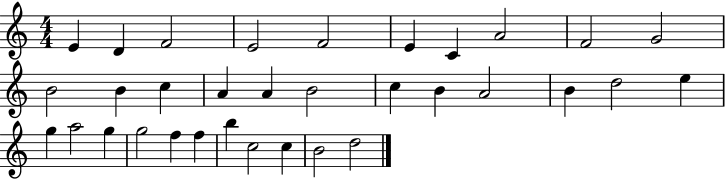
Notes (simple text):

E4/q D4/q F4/h E4/h F4/h E4/q C4/q A4/h F4/h G4/h B4/h B4/q C5/q A4/q A4/q B4/h C5/q B4/q A4/h B4/q D5/h E5/q G5/q A5/h G5/q G5/h F5/q F5/q B5/q C5/h C5/q B4/h D5/h